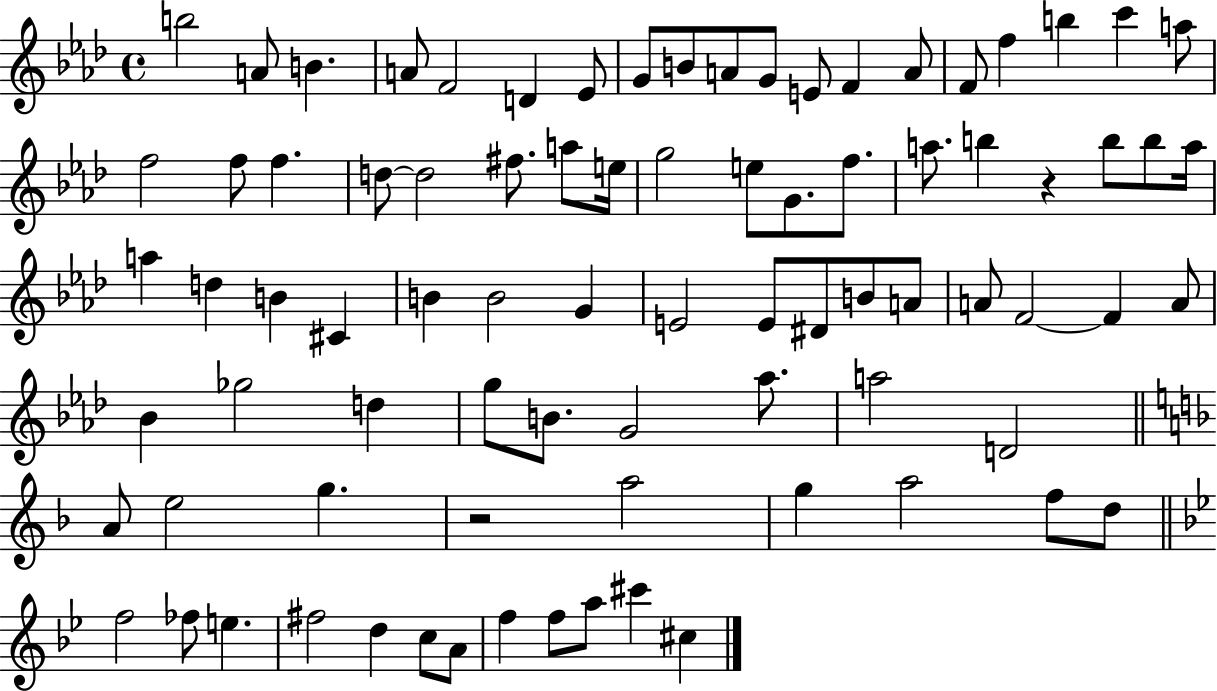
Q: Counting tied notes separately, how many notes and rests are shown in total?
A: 83